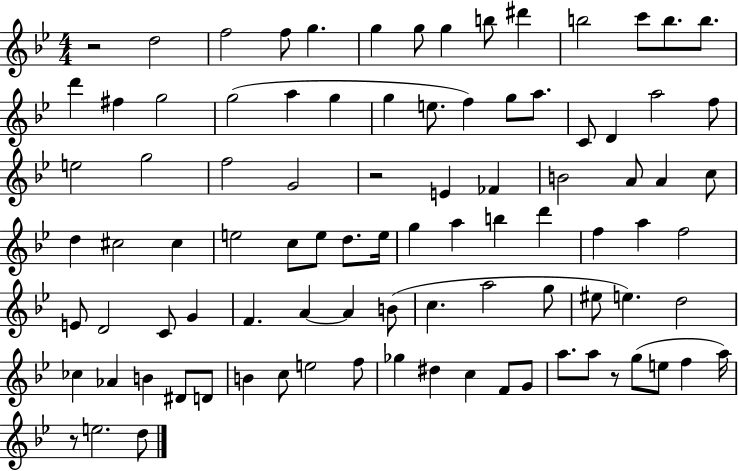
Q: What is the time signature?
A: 4/4